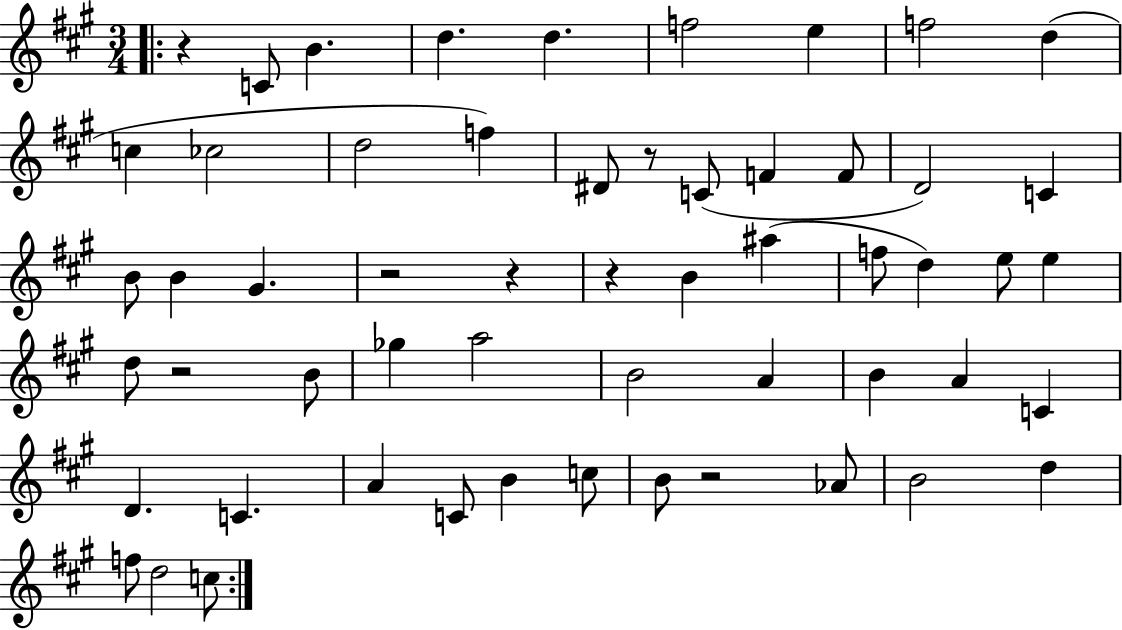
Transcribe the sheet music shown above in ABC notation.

X:1
T:
M:3/4
L:1/8
K:A
|: z2 =C B3 | d3 d3 | =f4 e2 | =f4 (d2 |
=c2 _c4 | d4 =f2) | ^D z (=C =F2 =F | D4) =C2 |
B B2 G3 | z4 z2 | z2 B2 (^a2 | =f d2) e e2 |
d z4 B | _g2 a4 | B4 A2 | B2 A2 =C2 |
D3 =C3 | A2 =C B2 =c | B z4 _A | B4 d2 |
=f d4 =c :|